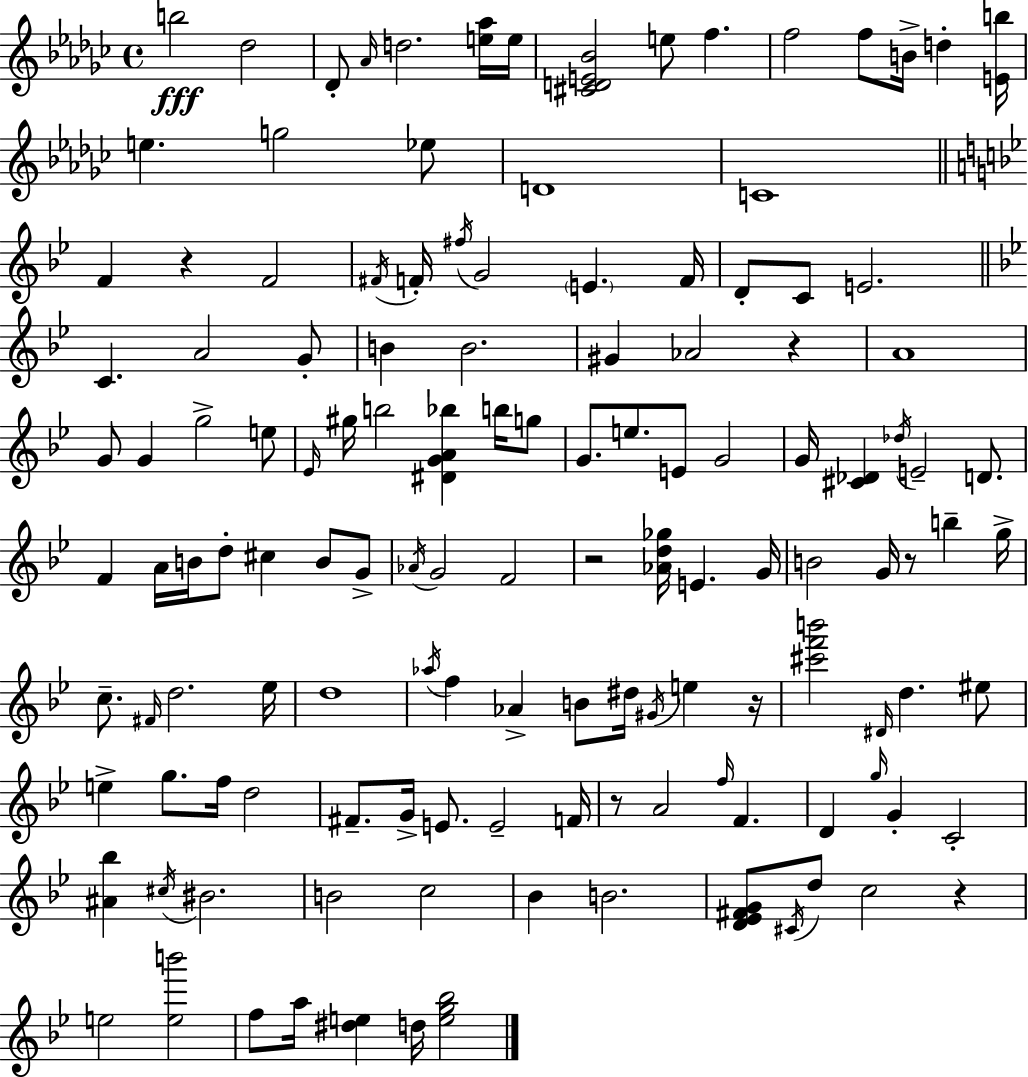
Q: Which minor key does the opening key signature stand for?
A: Eb minor